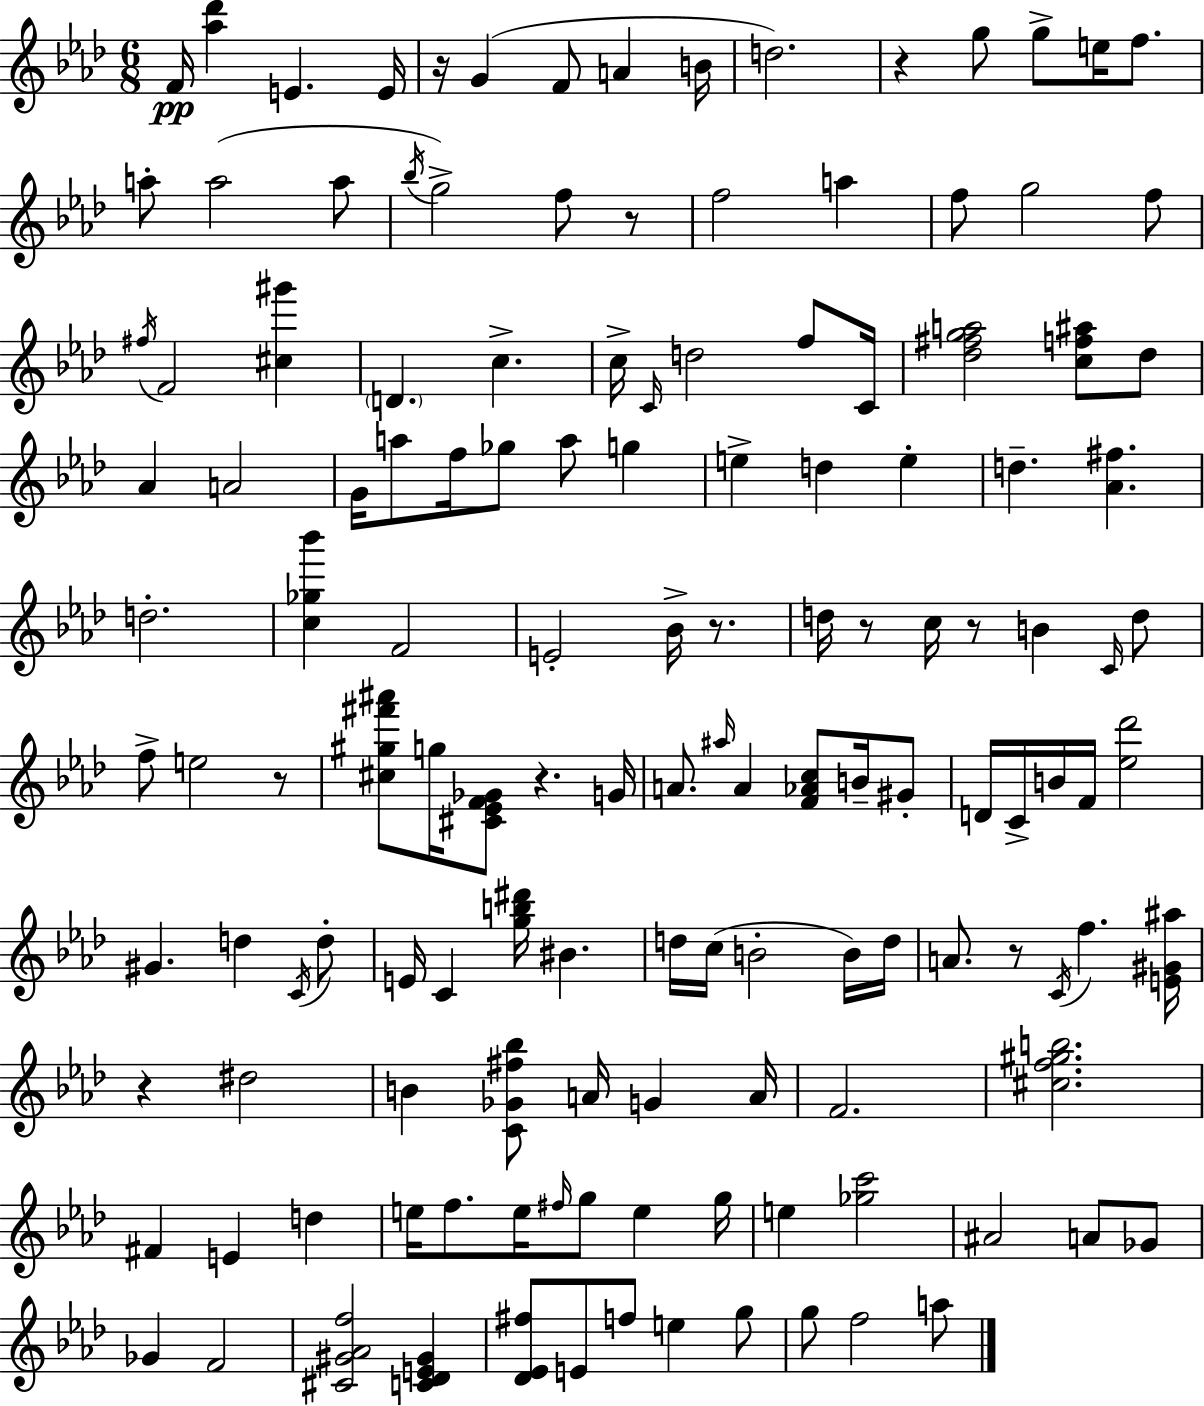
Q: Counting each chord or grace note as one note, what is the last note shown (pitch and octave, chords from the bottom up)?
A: A5